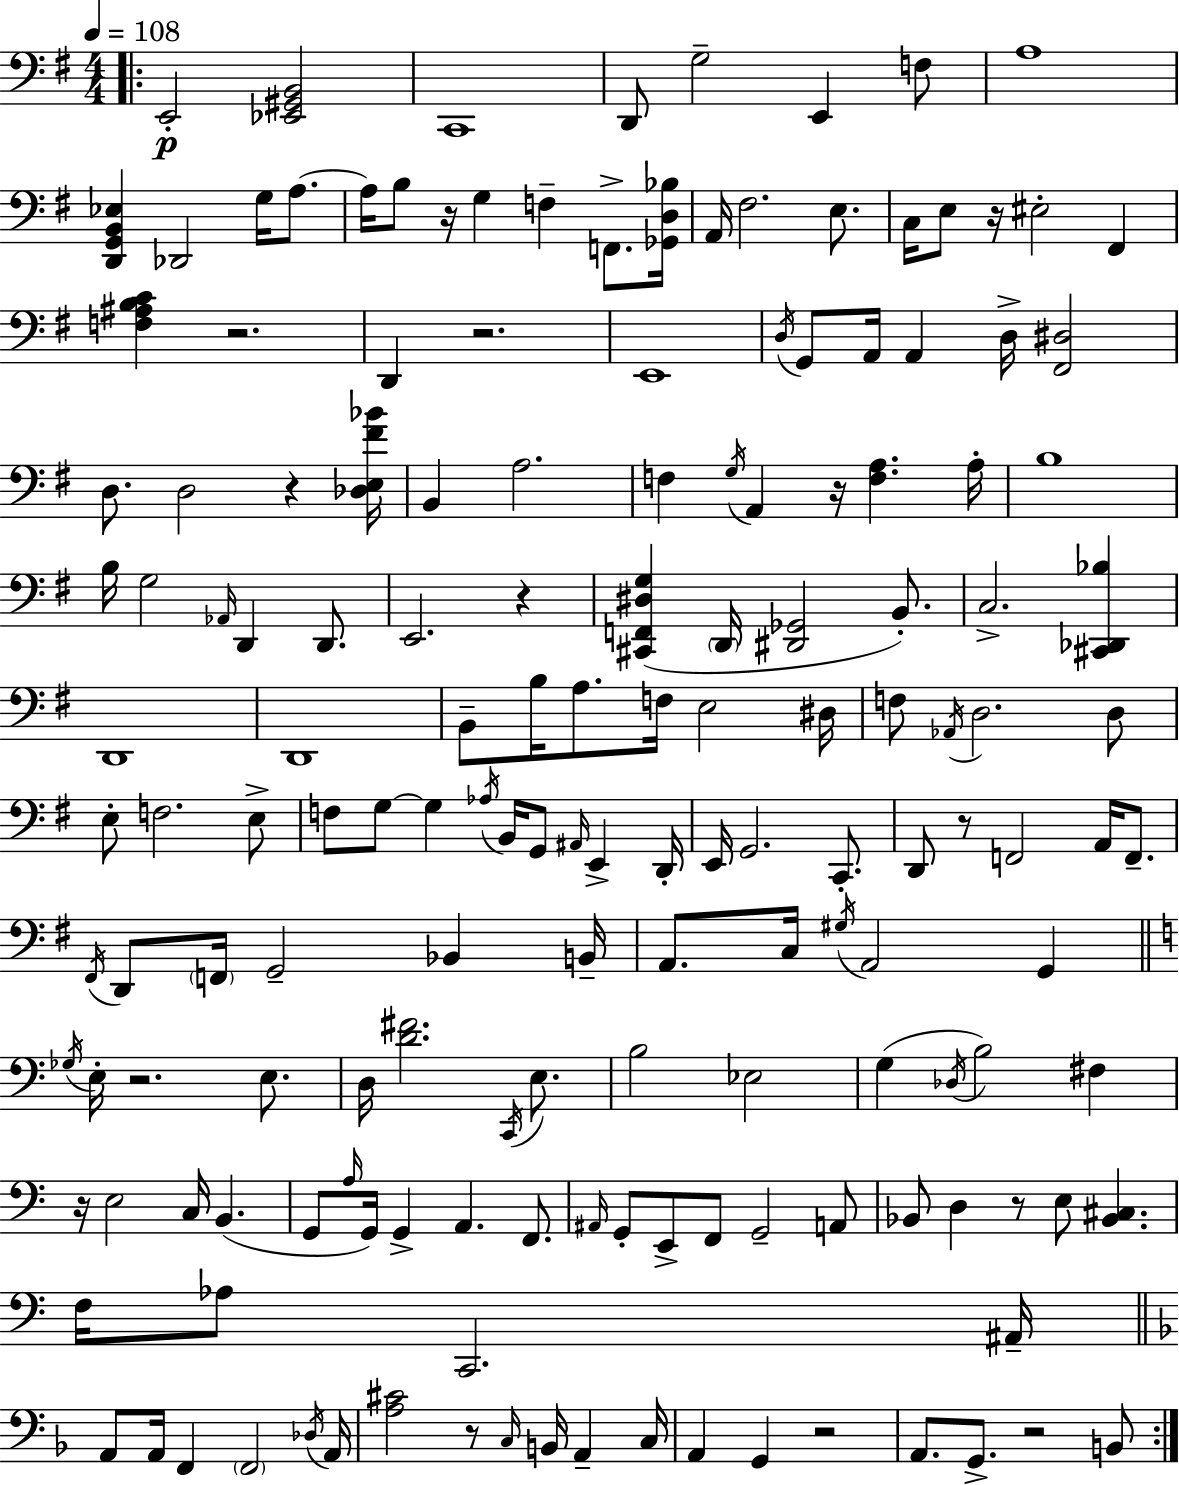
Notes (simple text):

E2/h [Eb2,G#2,B2]/h C2/w D2/e G3/h E2/q F3/e A3/w [D2,G2,B2,Eb3]/q Db2/h G3/s A3/e. A3/s B3/e R/s G3/q F3/q F2/e. [Gb2,D3,Bb3]/s A2/s F#3/h. E3/e. C3/s E3/e R/s E#3/h F#2/q [F3,A#3,B3,C4]/q R/h. D2/q R/h. E2/w {D3/s} G2/e A2/s A2/q D3/s [F#2,D#3]/h D3/e. D3/h R/q [Db3,E3,F#4,Bb4]/s B2/q A3/h. F3/q {G3/s} A2/q R/s [F3,A3]/q. A3/s B3/w B3/s G3/h {Ab2/s} D2/q D2/e. E2/h. R/q [C#2,F2,D#3,G3]/q D2/s [D#2,Gb2]/h B2/e. C3/h. [C#2,Db2,Bb3]/q D2/w D2/w B2/e B3/s A3/e. F3/s E3/h D#3/s F3/e {Ab2/s} D3/h. D3/e E3/e F3/h. E3/e F3/e G3/e G3/q {Ab3/s} B2/s G2/e {A#2/s} E2/q D2/s E2/s G2/h. C2/e. D2/e R/e F2/h A2/s F2/e. {F#2/s} D2/e F2/s G2/h Bb2/q B2/s A2/e. C3/s {G#3/s} A2/h G2/q {Gb3/s} E3/s R/h. E3/e. D3/s [D4,F#4]/h. {C2/s} E3/e. B3/h Eb3/h G3/q {Db3/s} B3/h F#3/q R/s E3/h C3/s B2/q. G2/e {A3/s} G2/s G2/q A2/q. F2/e. {A#2/s} G2/e E2/e F2/e G2/h A2/e Bb2/e D3/q R/e E3/e [Bb2,C#3]/q. F3/s Ab3/e C2/h. A#2/s A2/e A2/s F2/q F2/h {Db3/s} A2/s [A3,C#4]/h R/e {C3/s} B2/s A2/q C3/s A2/q G2/q R/h A2/e. G2/e. R/h B2/e